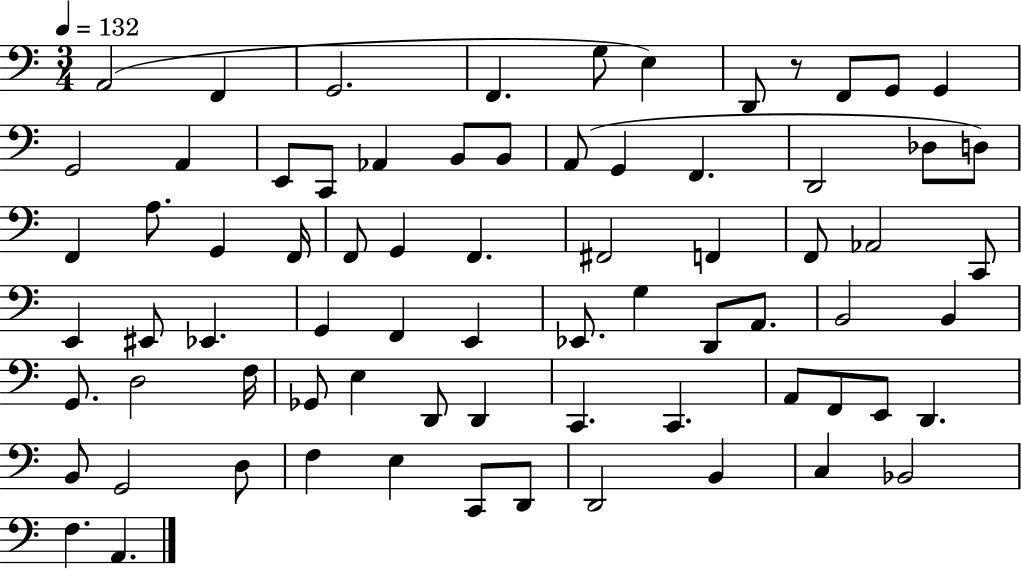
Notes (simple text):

A2/h F2/q G2/h. F2/q. G3/e E3/q D2/e R/e F2/e G2/e G2/q G2/h A2/q E2/e C2/e Ab2/q B2/e B2/e A2/e G2/q F2/q. D2/h Db3/e D3/e F2/q A3/e. G2/q F2/s F2/e G2/q F2/q. F#2/h F2/q F2/e Ab2/h C2/e E2/q E#2/e Eb2/q. G2/q F2/q E2/q Eb2/e. G3/q D2/e A2/e. B2/h B2/q G2/e. D3/h F3/s Gb2/e E3/q D2/e D2/q C2/q. C2/q. A2/e F2/e E2/e D2/q. B2/e G2/h D3/e F3/q E3/q C2/e D2/e D2/h B2/q C3/q Bb2/h F3/q. A2/q.